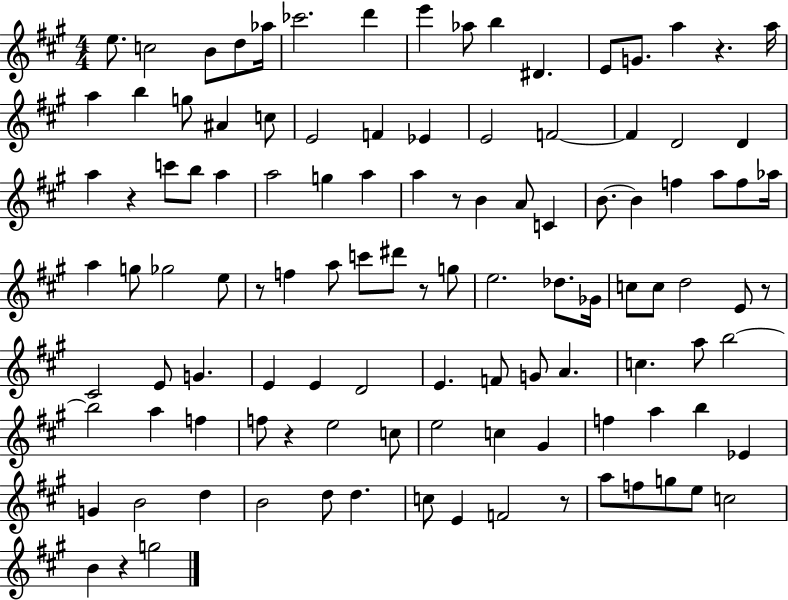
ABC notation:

X:1
T:
M:4/4
L:1/8
K:A
e3/2 =c4 B d _a/2 | _c'6 d'2 | e'2 _a b2 ^D3 | E =G3/2 a2 z3 a/2 |
a2 b2 =g ^A2 =c | E4 =F2 _E2 | E4 =F4- | =F2 D4 D2 |
a2 z2 =c' b a2 | a4 =g2 a2 | a2 z B2 A =C2 | B3/2- B2 =f2 a =f _a/2 |
a2 =g _g4 e | z =f2 a =c' ^d' z =g | e6 _d3/2 _G/2 | =c =c d4 E z |
C4 E =G3 | E2 E2 D4 | E3 =F =G A3 | =c3 a b4- |
b4 a2 =f2 | =f z2 e4 =c | e4 =c2 G2 | =f2 a2 b2 _E2 |
=G2 B4 d2 | B4 d d3 | =c E2 =F4 z | a =f =g e =c4 |
B2 z2 =g4 |]